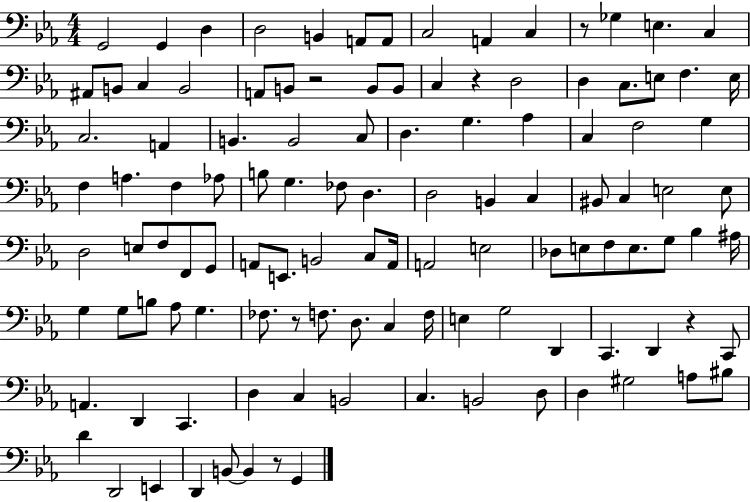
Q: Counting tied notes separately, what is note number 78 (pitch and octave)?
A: G3